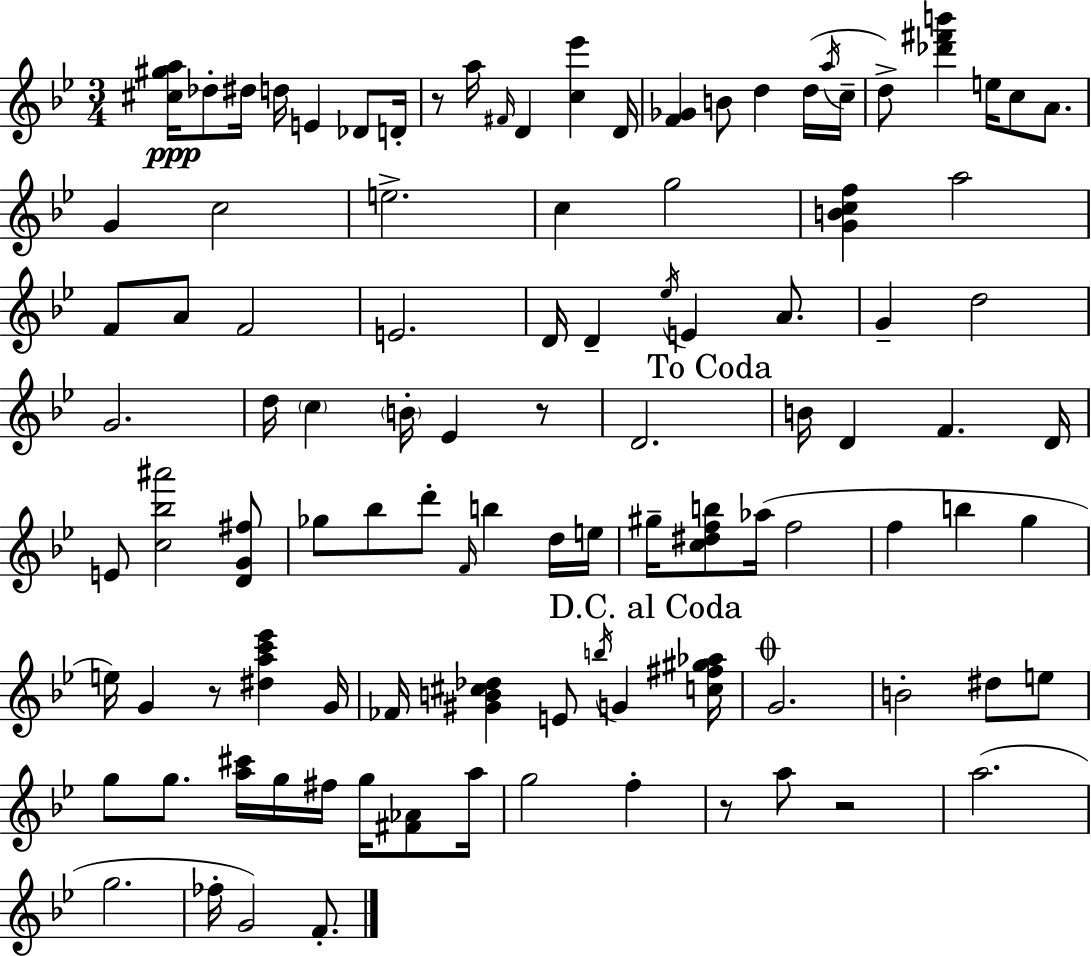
[C#5,G#5,A5]/s Db5/e D#5/s D5/s E4/q Db4/e D4/s R/e A5/s {F#4/s} D4/q [C5,Eb6]/q D4/s [F4,Gb4]/q B4/e D5/q D5/s {A5/s} C5/s D5/e [Db6,F#6,B6]/q E5/s C5/e A4/e. G4/q C5/h E5/h. C5/q G5/h [G4,B4,C5,F5]/q A5/h F4/e A4/e F4/h E4/h. D4/s D4/q {Eb5/s} E4/q A4/e. G4/q D5/h G4/h. D5/s C5/q B4/s Eb4/q R/e D4/h. B4/s D4/q F4/q. D4/s E4/e [C5,Bb5,A#6]/h [D4,G4,F#5]/e Gb5/e Bb5/e D6/e {F4/s} B5/q D5/s E5/s G#5/s [C5,D#5,F5,B5]/e Ab5/s F5/h F5/q B5/q G5/q E5/s G4/q R/e [D#5,A5,C6,Eb6]/q G4/s Fb4/s [G#4,B4,C#5,Db5]/q E4/e {B5/s} G4/q [C5,F#5,G#5,Ab5]/s G4/h. B4/h D#5/e E5/e G5/e G5/e. [A5,C#6]/s G5/s F#5/s G5/s [F#4,Ab4]/e A5/s G5/h F5/q R/e A5/e R/h A5/h. G5/h. Fb5/s G4/h F4/e.